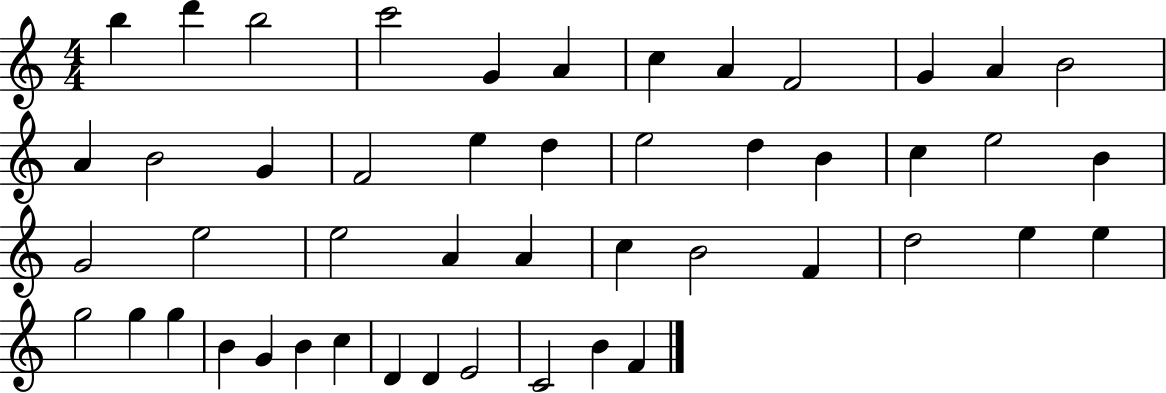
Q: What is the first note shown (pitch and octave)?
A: B5